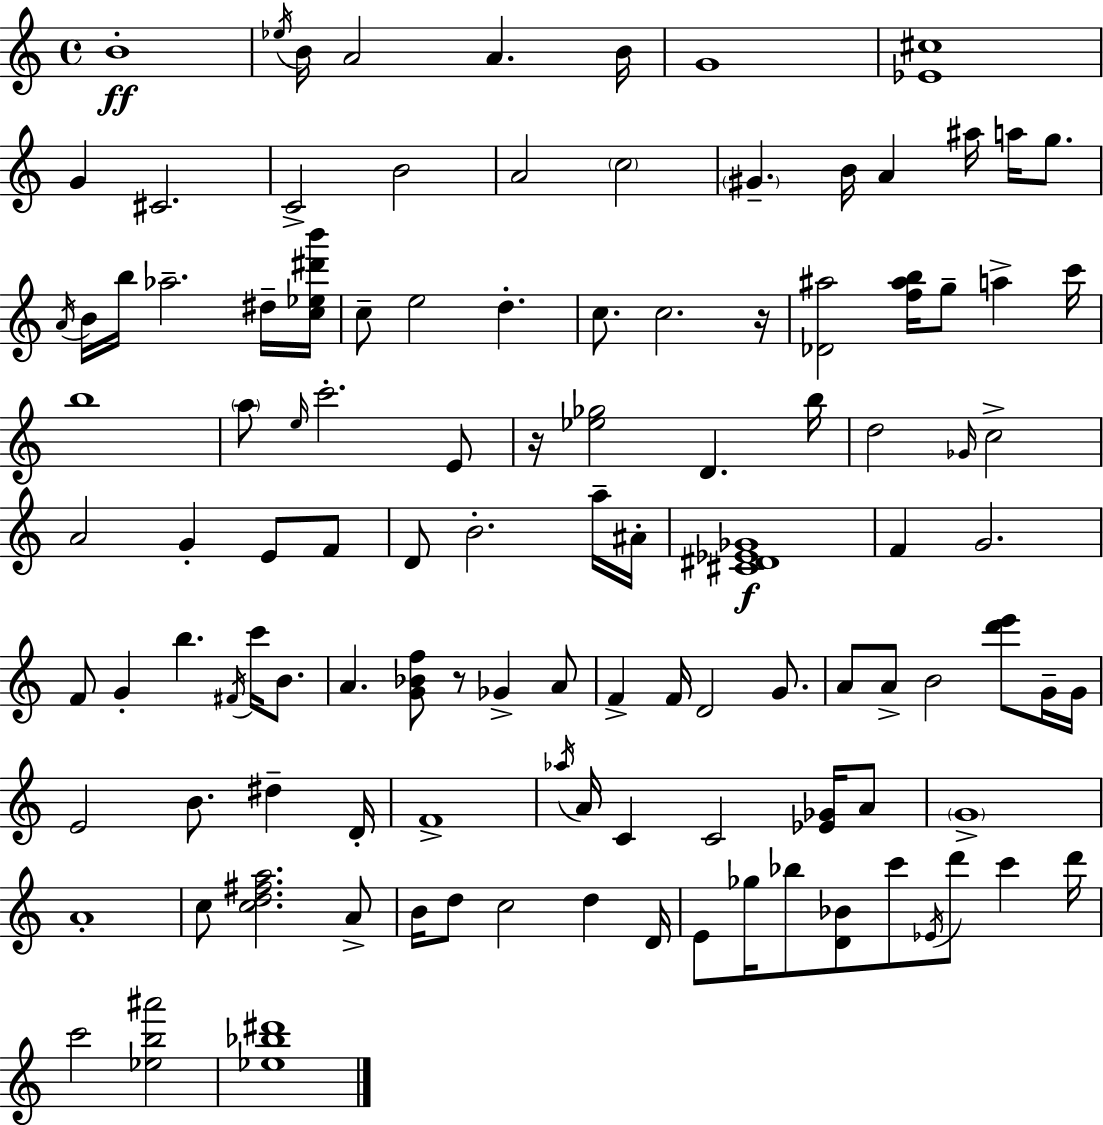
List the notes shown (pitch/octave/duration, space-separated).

B4/w {Eb5/s} B4/s A4/h A4/q. B4/s G4/w [Eb4,C#5]/w G4/q C#4/h. C4/h B4/h A4/h C5/h G#4/q. B4/s A4/q A#5/s A5/s G5/e. {A4/s} B4/s B5/s Ab5/h. D#5/s [C5,Eb5,D#6,B6]/s C5/e E5/h D5/q. C5/e. C5/h. R/s [Db4,A#5]/h [F5,A#5,B5]/s G5/e A5/q C6/s B5/w A5/e {E5/s} C6/h. E4/e R/s [Eb5,Gb5]/h D4/q. B5/s D5/h {Gb4/s} C5/h A4/h G4/q E4/e F4/e D4/e B4/h. A5/s A#4/s [C#4,D#4,Eb4,Gb4]/w F4/q G4/h. F4/e G4/q B5/q. {F#4/s} C6/s B4/e. A4/q. [G4,Bb4,F5]/e R/e Gb4/q A4/e F4/q F4/s D4/h G4/e. A4/e A4/e B4/h [D6,E6]/e G4/s G4/s E4/h B4/e. D#5/q D4/s F4/w {Ab5/s} A4/s C4/q C4/h [Eb4,Gb4]/s A4/e G4/w A4/w C5/e [C5,D5,F#5,A5]/h. A4/e B4/s D5/e C5/h D5/q D4/s E4/e Gb5/s Bb5/e [D4,Bb4]/e C6/e {Eb4/s} D6/e C6/q D6/s C6/h [Eb5,B5,A#6]/h [Eb5,Bb5,D#6]/w